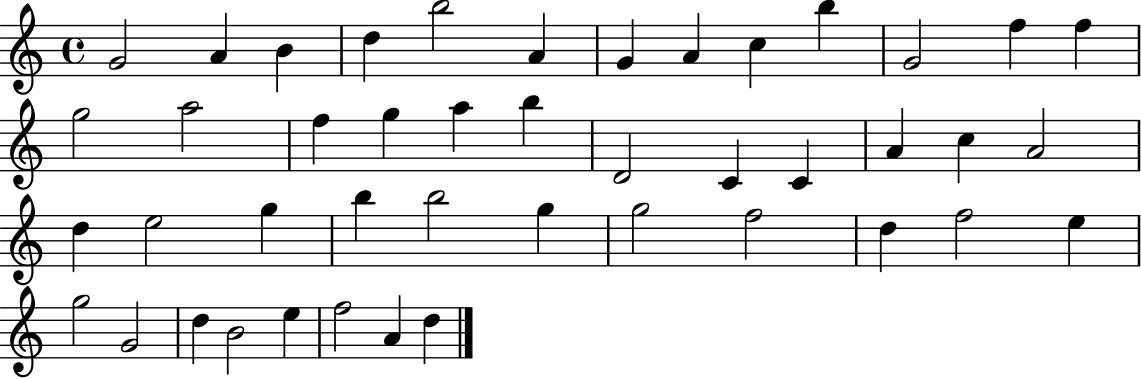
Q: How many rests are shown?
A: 0